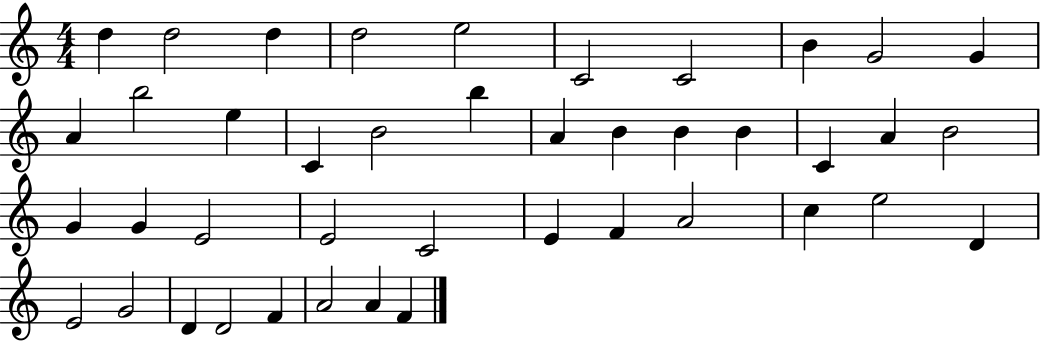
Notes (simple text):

D5/q D5/h D5/q D5/h E5/h C4/h C4/h B4/q G4/h G4/q A4/q B5/h E5/q C4/q B4/h B5/q A4/q B4/q B4/q B4/q C4/q A4/q B4/h G4/q G4/q E4/h E4/h C4/h E4/q F4/q A4/h C5/q E5/h D4/q E4/h G4/h D4/q D4/h F4/q A4/h A4/q F4/q